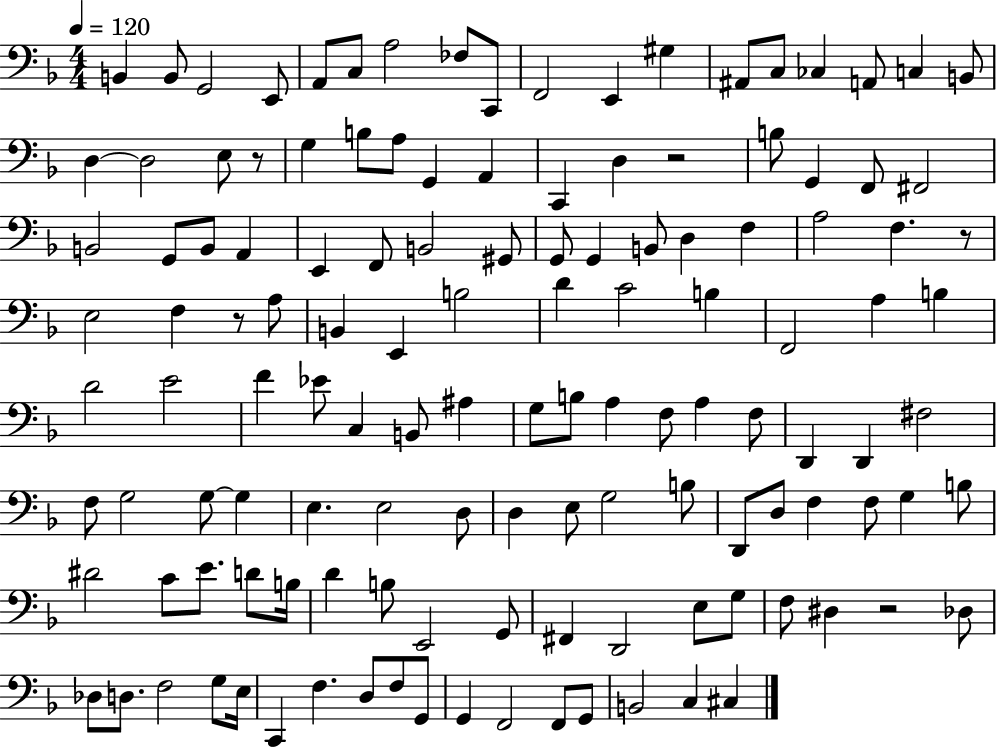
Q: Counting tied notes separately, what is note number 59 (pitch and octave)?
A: B3